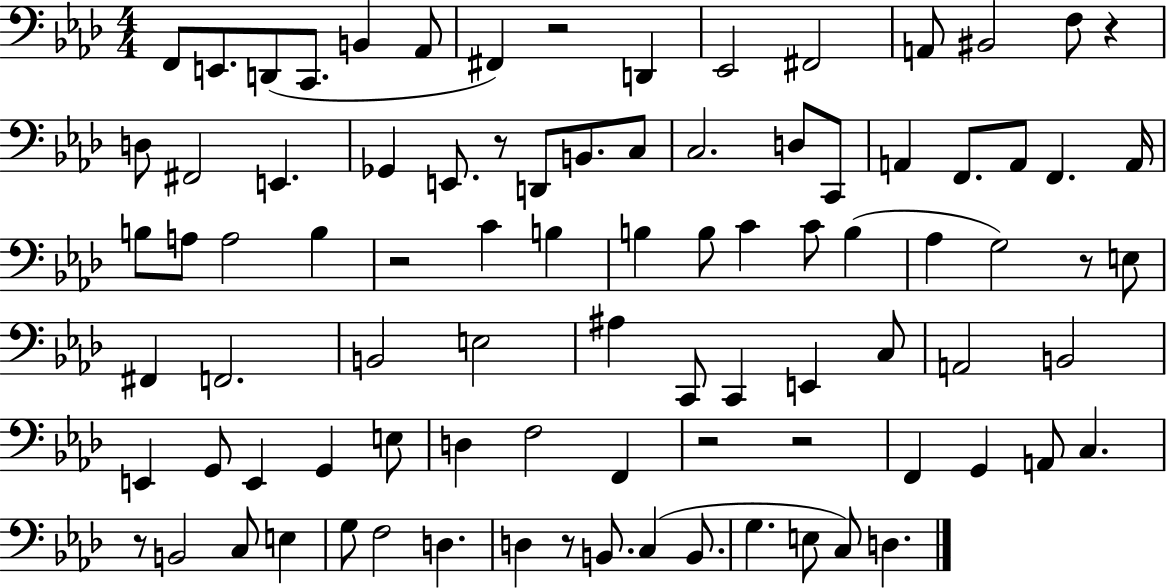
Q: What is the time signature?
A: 4/4